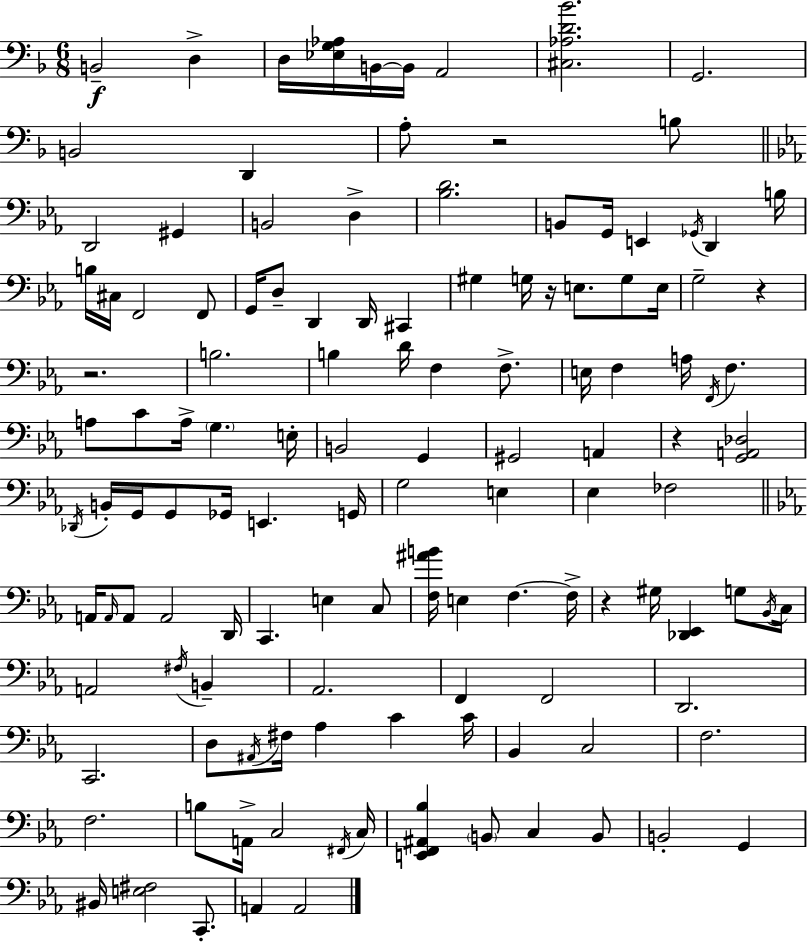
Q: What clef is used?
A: bass